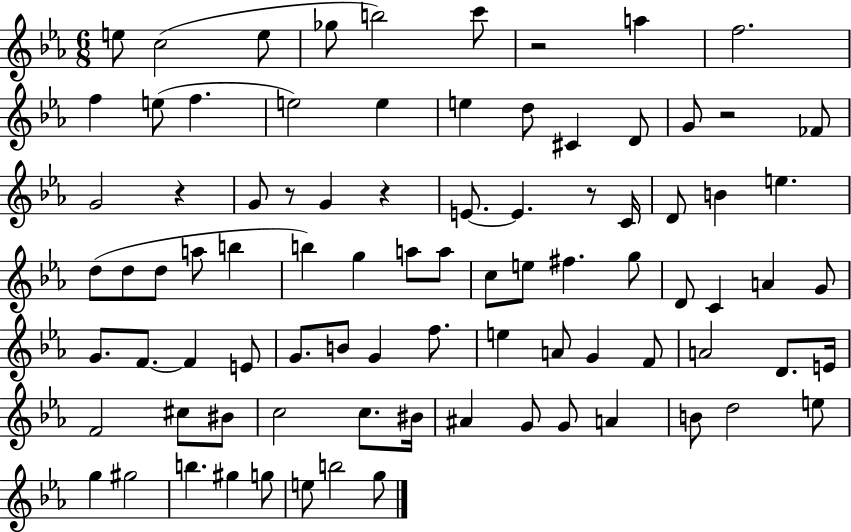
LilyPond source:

{
  \clef treble
  \numericTimeSignature
  \time 6/8
  \key ees \major
  e''8 c''2( e''8 | ges''8 b''2) c'''8 | r2 a''4 | f''2. | \break f''4 e''8( f''4. | e''2) e''4 | e''4 d''8 cis'4 d'8 | g'8 r2 fes'8 | \break g'2 r4 | g'8 r8 g'4 r4 | e'8.~ e'4. r8 c'16 | d'8 b'4 e''4. | \break d''8( d''8 d''8 a''8 b''4 | b''4) g''4 a''8 a''8 | c''8 e''8 fis''4. g''8 | d'8 c'4 a'4 g'8 | \break g'8. f'8.~ f'4 e'8 | g'8. b'8 g'4 f''8. | e''4 a'8 g'4 f'8 | a'2 d'8. e'16 | \break f'2 cis''8 bis'8 | c''2 c''8. bis'16 | ais'4 g'8 g'8 a'4 | b'8 d''2 e''8 | \break g''4 gis''2 | b''4. gis''4 g''8 | e''8 b''2 g''8 | \bar "|."
}